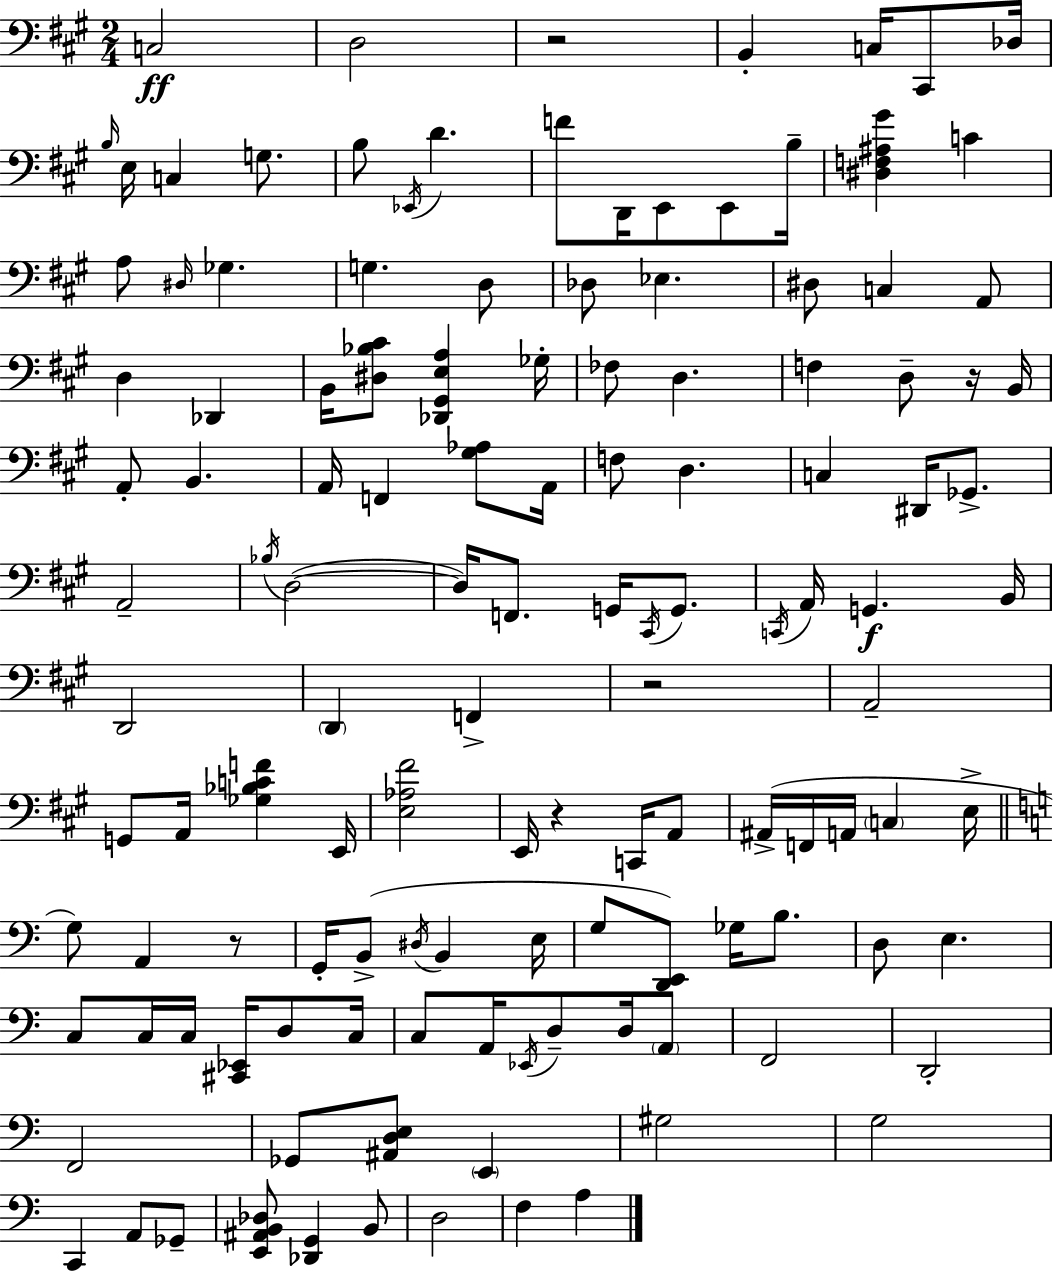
{
  \clef bass
  \numericTimeSignature
  \time 2/4
  \key a \major
  c2\ff | d2 | r2 | b,4-. c16 cis,8 des16 | \break \grace { b16 } e16 c4 g8. | b8 \acciaccatura { ees,16 } d'4. | f'8 d,16 e,8 e,8 b16-- | <dis f ais gis'>4 c'4 | \break a8 \grace { dis16 } ges4. | g4. d8 | des8 ees4. | dis8 c4 a,8 | \break d4 des,4 | b,16 <dis bes cis'>8 <des, gis, e a>4 ges16-. | fes8 d4. | f4 d8-- r16 b,16 | \break a,8-. b,4. | a,16 f,4 <gis aes>8 a,16 | f8 d4. | c4 dis,16 ges,8.-> | \break a,2-- | \acciaccatura { bes16 }( d2~ | d16) f,8. g,16 \acciaccatura { cis,16 } g,8. | \acciaccatura { c,16 } a,16 g,4.\f b,16 | \break d,2 | \parenthesize d,4 f,4-> | r2 | a,2-- | \break g,8 a,16 <ges bes c' f'>4 e,16 | <e aes fis'>2 | e,16 r4 c,16 a,8 | ais,16->( f,16 a,16 \parenthesize c4 e16-> | \break \bar "||" \break \key c \major g8) a,4 r8 | g,16-. b,8->( \acciaccatura { dis16 } b,4 e16 | g8 <d, e,>8) ges16 b8. | d8 e4. | \break c8 c16 c16 <cis, ees,>16 d8 c16 | c8 a,16 \acciaccatura { ees,16 } d8-- d16 \parenthesize a,8 | f,2 | d,2-. | \break f,2 | ges,8 <ais, d e>8 \parenthesize e,4 | gis2 | g2 | \break c,4 a,8 ges,8-- | <e, ais, b, des>8 <des, g,>4 b,8 | d2 | f4 a4 | \break \bar "|."
}